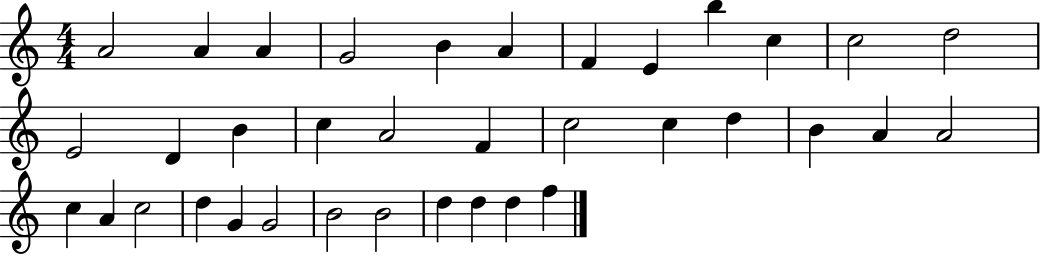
X:1
T:
M:4/4
L:1/8
K:C
A4 A2 A2 | G4 B2 A2 | F2 E2 b2 c2 | c4 d4 |
E4 D2 B2 | c2 A4 F2 | c4 c2 d2 | B2 A2 A4 |
c2 A2 c4 | d2 G2 G4 | B4 B4 | d2 d2 d2 f2 |]